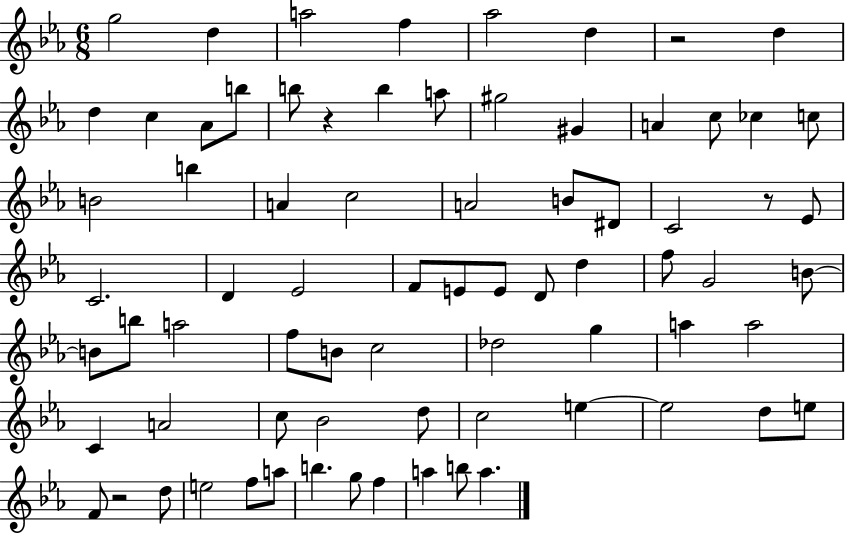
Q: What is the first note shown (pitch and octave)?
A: G5